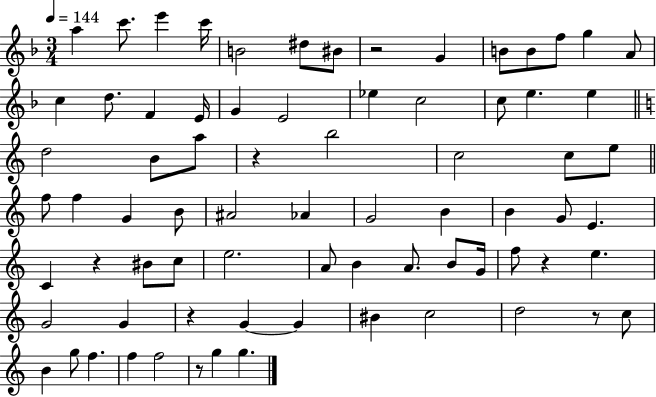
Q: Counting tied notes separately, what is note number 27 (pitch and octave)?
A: A5